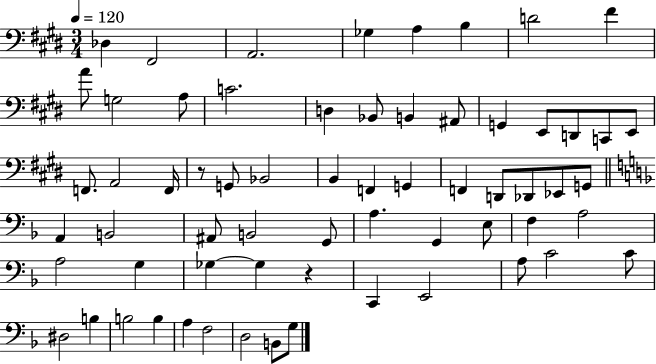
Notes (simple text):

Db3/q F#2/h A2/h. Gb3/q A3/q B3/q D4/h F#4/q A4/e G3/h A3/e C4/h. D3/q Bb2/e B2/q A#2/e G2/q E2/e D2/e C2/e E2/e F2/e. A2/h F2/s R/e G2/e Bb2/h B2/q F2/q G2/q F2/q D2/e Db2/e Eb2/e G2/e A2/q B2/h A#2/e B2/h G2/e A3/q. G2/q E3/e F3/q A3/h A3/h G3/q Gb3/q Gb3/q R/q C2/q E2/h A3/e C4/h C4/e D#3/h B3/q B3/h B3/q A3/q F3/h D3/h B2/e G3/e